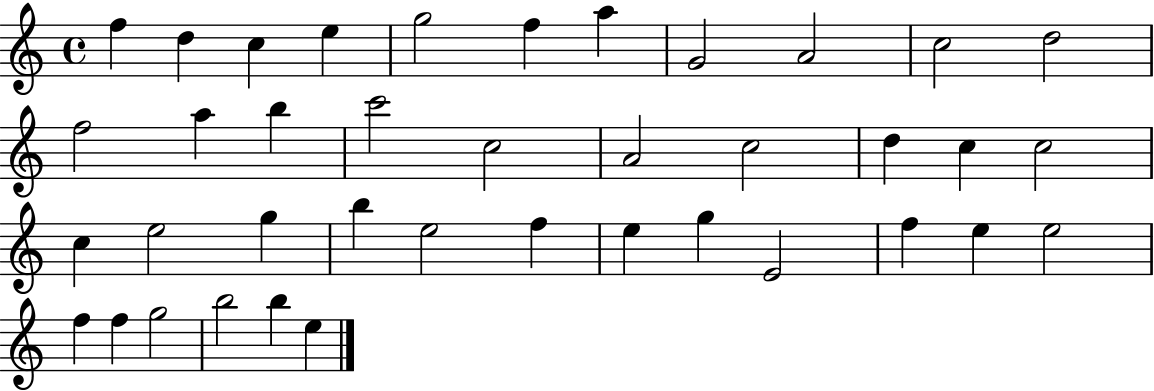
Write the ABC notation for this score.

X:1
T:
M:C
L:1/8
K:C
f2 d2 c2 e2 | g4 f2 a2 | G4 A4 | c4 d4 |
f4 a2 b2 | c'4 c4 | A4 c4 | d2 c2 c4 |
c2 e4 g2 | b2 e4 f2 | e2 g2 E4 | f2 e2 e4 |
f2 f2 g4 | b4 b2 e2 |]